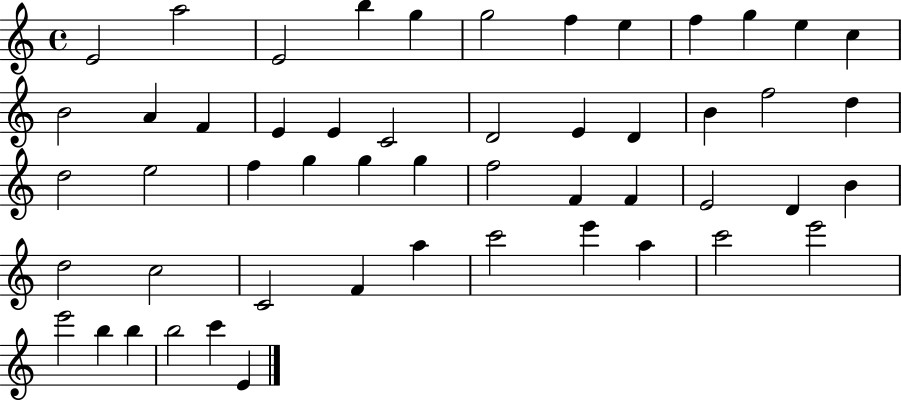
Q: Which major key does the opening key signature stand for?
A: C major